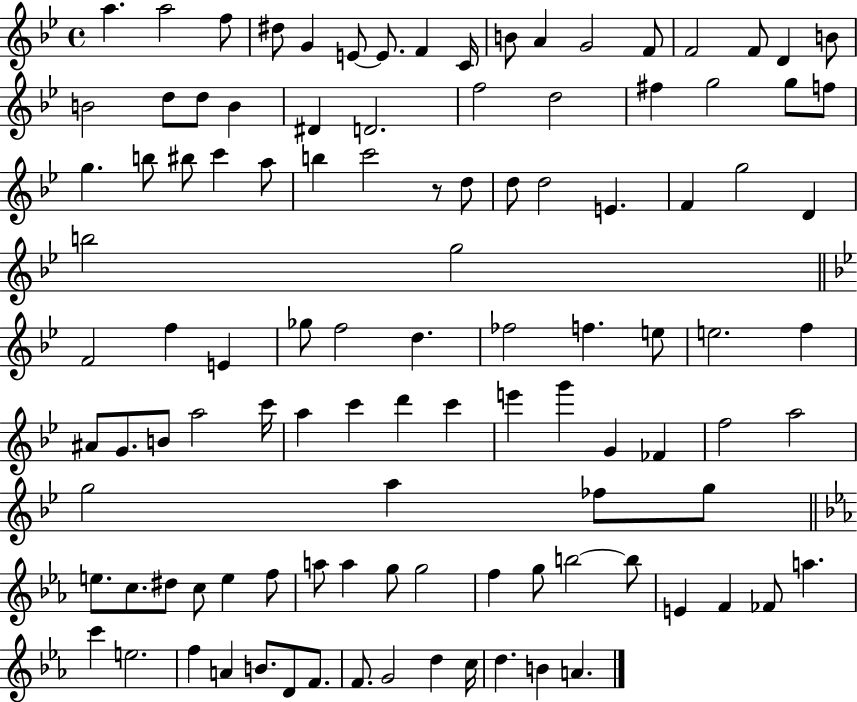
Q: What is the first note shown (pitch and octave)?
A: A5